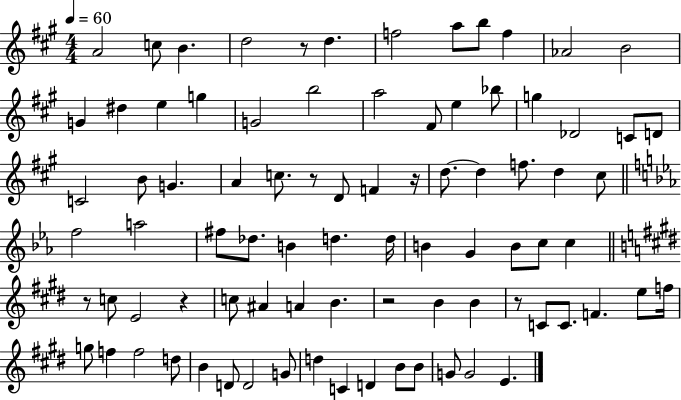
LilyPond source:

{
  \clef treble
  \numericTimeSignature
  \time 4/4
  \key a \major
  \tempo 4 = 60
  a'2 c''8 b'4. | d''2 r8 d''4. | f''2 a''8 b''8 f''4 | aes'2 b'2 | \break g'4 dis''4 e''4 g''4 | g'2 b''2 | a''2 fis'8 e''4 bes''8 | g''4 des'2 c'8 d'8 | \break c'2 b'8 g'4. | a'4 c''8. r8 d'8 f'4 r16 | d''8.~ d''4 f''8. d''4 cis''8 | \bar "||" \break \key ees \major f''2 a''2 | fis''8 des''8. b'4 d''4. d''16 | b'4 g'4 b'8 c''8 c''4 | \bar "||" \break \key e \major r8 c''8 e'2 r4 | c''8 ais'4 a'4 b'4. | r2 b'4 b'4 | r8 c'8 c'8. f'4. e''8 f''16 | \break g''8 f''4 f''2 d''8 | b'4 d'8 d'2 g'8 | d''4 c'4 d'4 b'8 b'8 | g'8 g'2 e'4. | \break \bar "|."
}